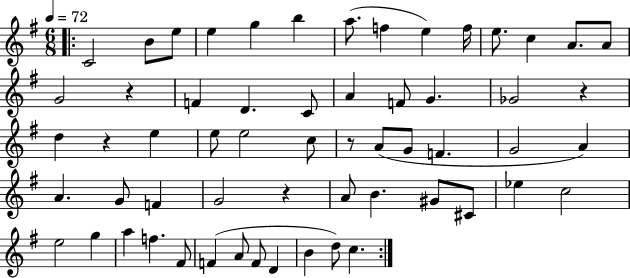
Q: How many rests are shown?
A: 5